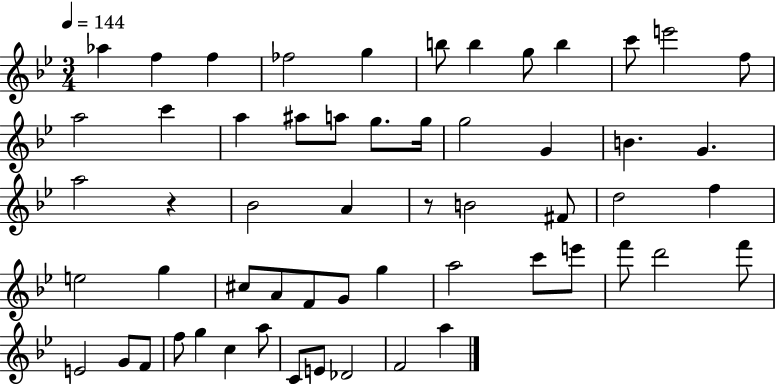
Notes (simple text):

Ab5/q F5/q F5/q Fb5/h G5/q B5/e B5/q G5/e B5/q C6/e E6/h F5/e A5/h C6/q A5/q A#5/e A5/e G5/e. G5/s G5/h G4/q B4/q. G4/q. A5/h R/q Bb4/h A4/q R/e B4/h F#4/e D5/h F5/q E5/h G5/q C#5/e A4/e F4/e G4/e G5/q A5/h C6/e E6/e F6/e D6/h F6/e E4/h G4/e F4/e F5/e G5/q C5/q A5/e C4/e E4/e Db4/h F4/h A5/q